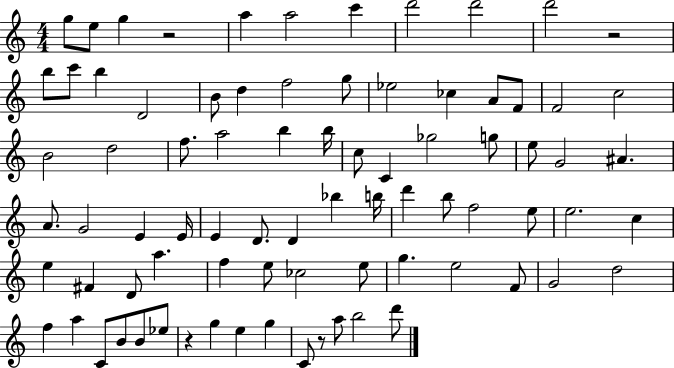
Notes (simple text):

G5/e E5/e G5/q R/h A5/q A5/h C6/q D6/h D6/h D6/h R/h B5/e C6/e B5/q D4/h B4/e D5/q F5/h G5/e Eb5/h Cb5/q A4/e F4/e F4/h C5/h B4/h D5/h F5/e. A5/h B5/q B5/s C5/e C4/q Gb5/h G5/e E5/e G4/h A#4/q. A4/e. G4/h E4/q E4/s E4/q D4/e. D4/q Bb5/q B5/s D6/q B5/e F5/h E5/e E5/h. C5/q E5/q F#4/q D4/e A5/q. F5/q E5/e Cb5/h E5/e G5/q. E5/h F4/e G4/h D5/h F5/q A5/q C4/e B4/e B4/e Eb5/e R/q G5/q E5/q G5/q C4/e R/e A5/e B5/h D6/e